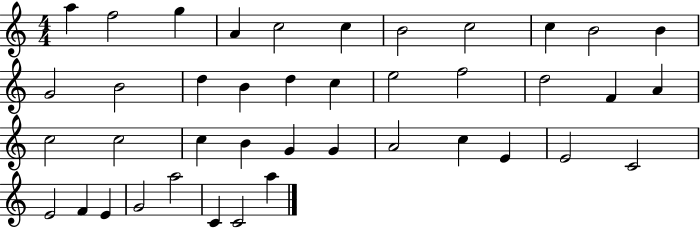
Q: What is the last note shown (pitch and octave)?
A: A5